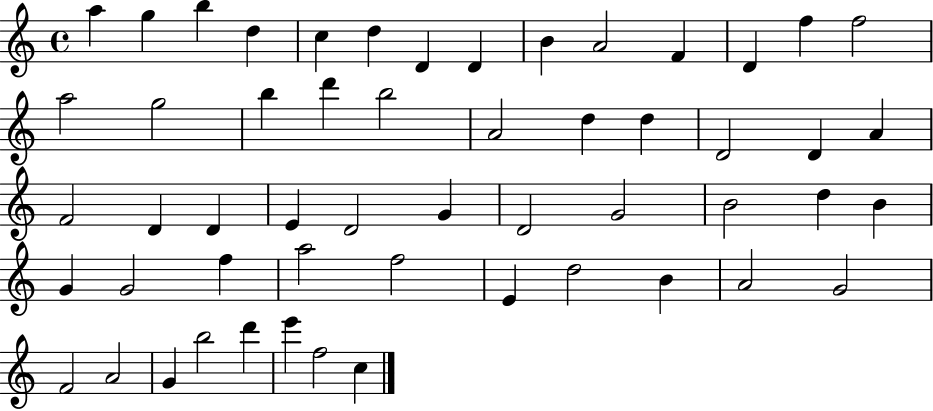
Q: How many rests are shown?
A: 0